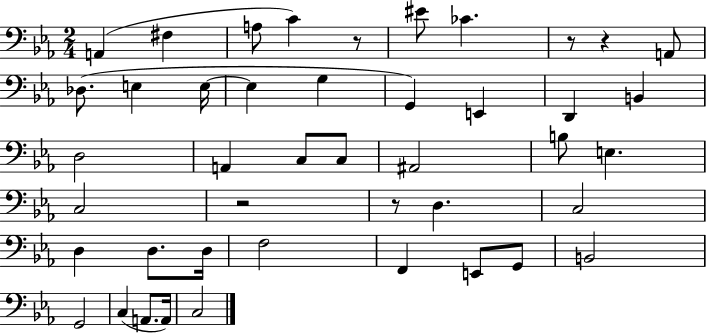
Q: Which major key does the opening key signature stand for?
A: Eb major